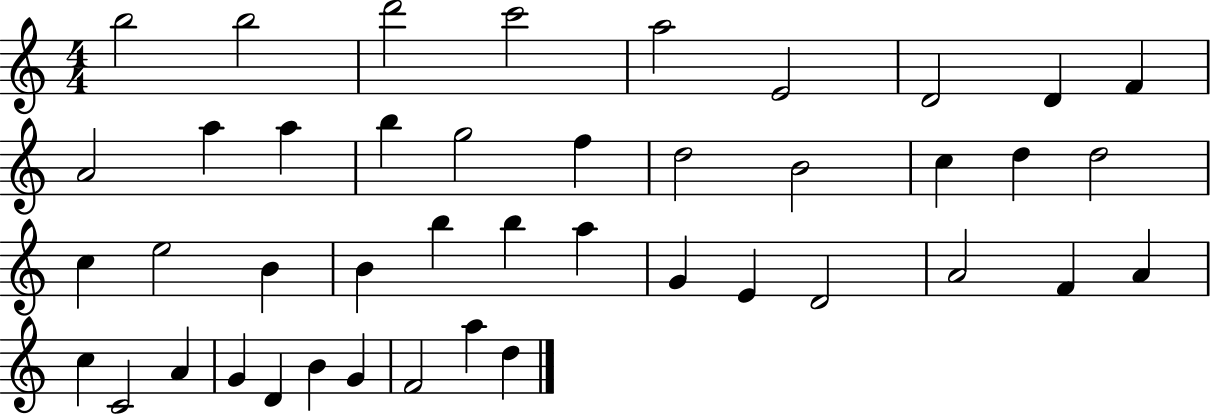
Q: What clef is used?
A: treble